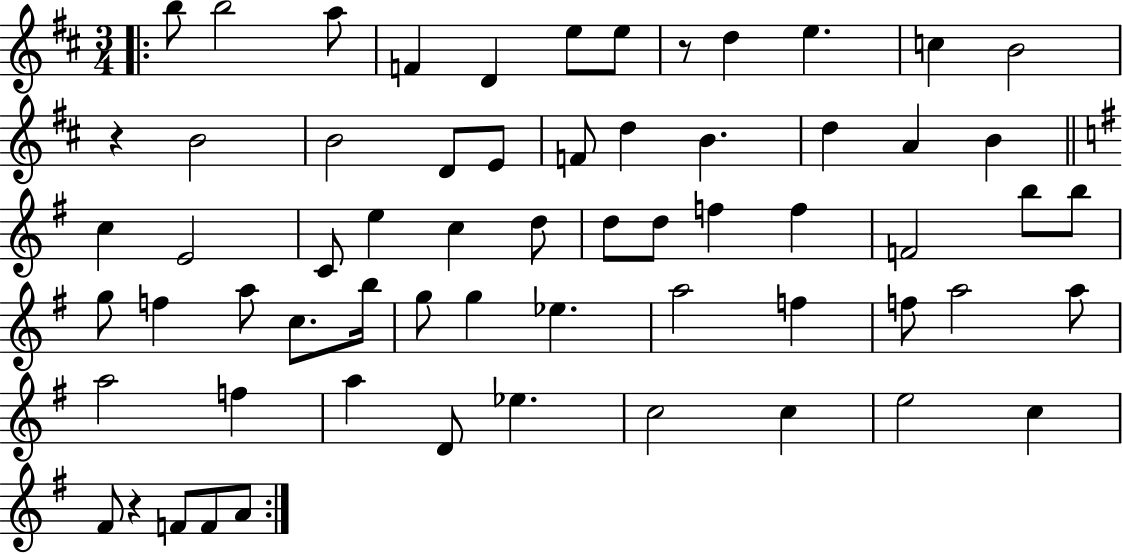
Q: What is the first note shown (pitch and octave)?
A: B5